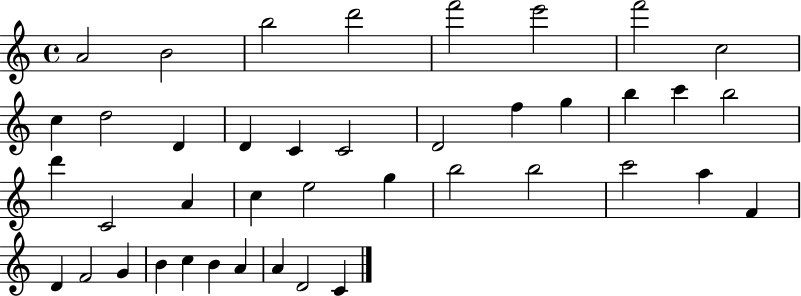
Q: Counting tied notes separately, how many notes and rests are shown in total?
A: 41